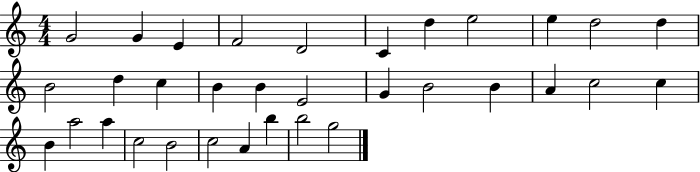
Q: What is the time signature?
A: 4/4